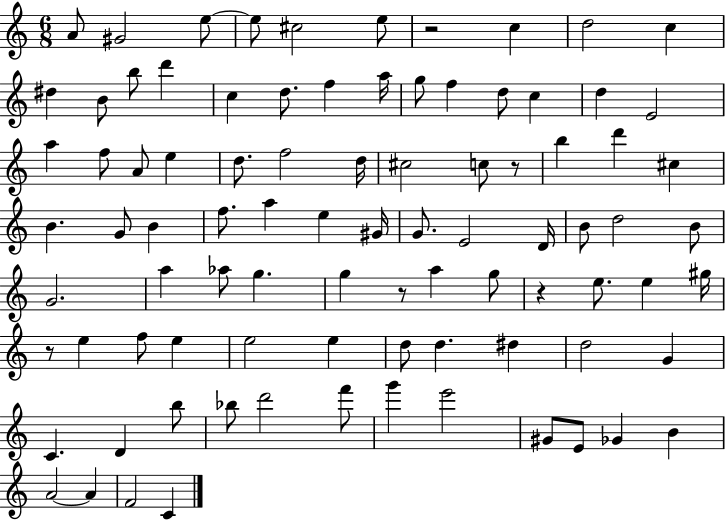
{
  \clef treble
  \numericTimeSignature
  \time 6/8
  \key c \major
  a'8 gis'2 e''8~ | e''8 cis''2 e''8 | r2 c''4 | d''2 c''4 | \break dis''4 b'8 b''8 d'''4 | c''4 d''8. f''4 a''16 | g''8 f''4 d''8 c''4 | d''4 e'2 | \break a''4 f''8 a'8 e''4 | d''8. f''2 d''16 | cis''2 c''8 r8 | b''4 d'''4 cis''4 | \break b'4. g'8 b'4 | f''8. a''4 e''4 gis'16 | g'8. e'2 d'16 | b'8 d''2 b'8 | \break g'2. | a''4 aes''8 g''4. | g''4 r8 a''4 g''8 | r4 e''8. e''4 gis''16 | \break r8 e''4 f''8 e''4 | e''2 e''4 | d''8 d''4. dis''4 | d''2 g'4 | \break c'4. d'4 b''8 | bes''8 d'''2 f'''8 | g'''4 e'''2 | gis'8 e'8 ges'4 b'4 | \break a'2~ a'4 | f'2 c'4 | \bar "|."
}